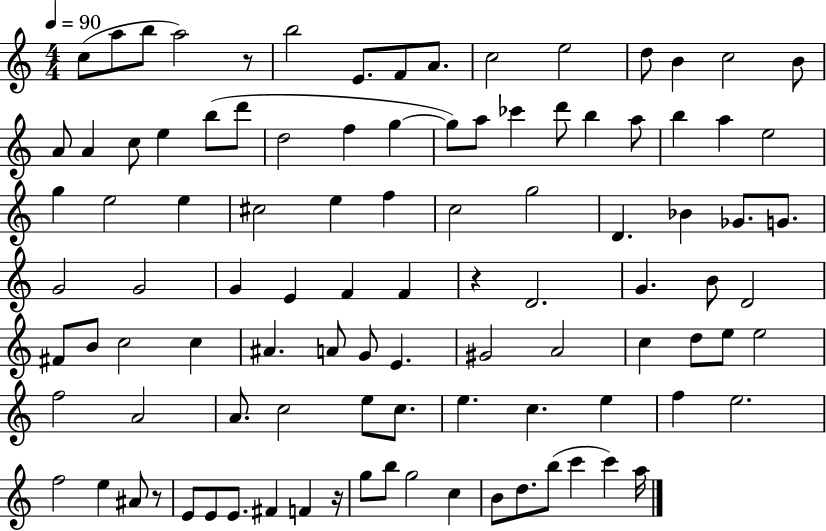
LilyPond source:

{
  \clef treble
  \numericTimeSignature
  \time 4/4
  \key c \major
  \tempo 4 = 90
  c''8( a''8 b''8 a''2) r8 | b''2 e'8. f'8 a'8. | c''2 e''2 | d''8 b'4 c''2 b'8 | \break a'8 a'4 c''8 e''4 b''8( d'''8 | d''2 f''4 g''4~ | g''8) a''8 ces'''4 d'''8 b''4 a''8 | b''4 a''4 e''2 | \break g''4 e''2 e''4 | cis''2 e''4 f''4 | c''2 g''2 | d'4. bes'4 ges'8. g'8. | \break g'2 g'2 | g'4 e'4 f'4 f'4 | r4 d'2. | g'4. b'8 d'2 | \break fis'8 b'8 c''2 c''4 | ais'4. a'8 g'8 e'4. | gis'2 a'2 | c''4 d''8 e''8 e''2 | \break f''2 a'2 | a'8. c''2 e''8 c''8. | e''4. c''4. e''4 | f''4 e''2. | \break f''2 e''4 ais'8 r8 | e'8 e'8 e'8. fis'4 f'4 r16 | g''8 b''8 g''2 c''4 | b'8 d''8. b''8( c'''4 c'''4) a''16 | \break \bar "|."
}